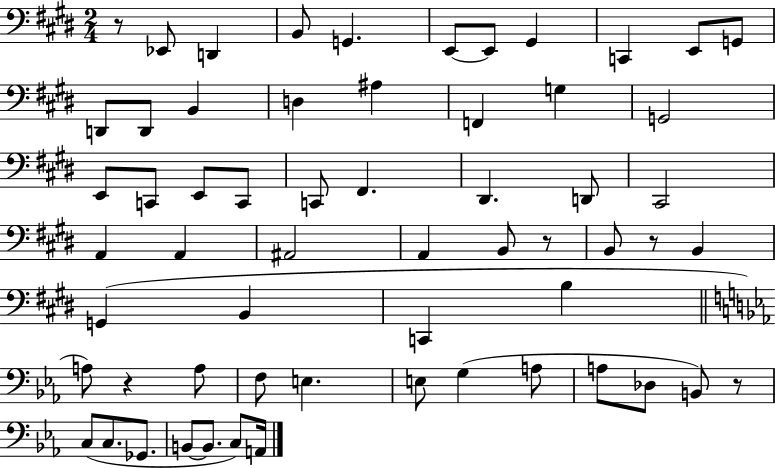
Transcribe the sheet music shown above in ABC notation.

X:1
T:
M:2/4
L:1/8
K:E clef=bass
z _E,, =D,,2 | B,, =G,,3 | E,,- E,, G,,2 | =C,,2 E,, =G,, |
=D,, =D,, B,,2 | =D,2 ^A,2 | =F,,2 =G,2 | =G,,4 |
E,, =C,, E,, =C,, | =C,, F,,3 | D,,3 =D,, | C,,4 |
A,,2 A,,2 | ^A,,4 | A,,2 B,, z | B,, z B,,2 |
(=G,,2 B,,2 | =C,,2 B,2 ||
K:Eb clef=bass
=A,) z2 =A, | F, =E,3 | =E, (G,2 =A, | =A, _D, =B,,) z |
(C, C,3/2 _G,,3/2 | =B,,- =B,,3/2 C,) =A,,/2 |]